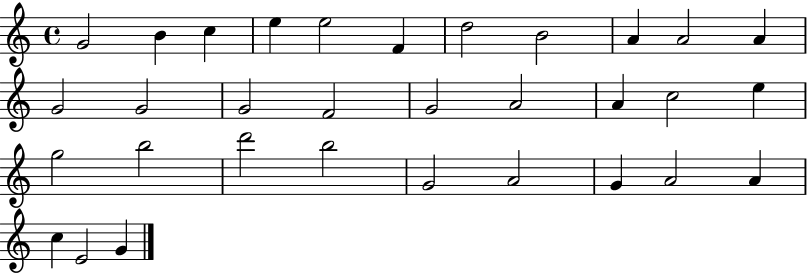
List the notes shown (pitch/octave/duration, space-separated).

G4/h B4/q C5/q E5/q E5/h F4/q D5/h B4/h A4/q A4/h A4/q G4/h G4/h G4/h F4/h G4/h A4/h A4/q C5/h E5/q G5/h B5/h D6/h B5/h G4/h A4/h G4/q A4/h A4/q C5/q E4/h G4/q